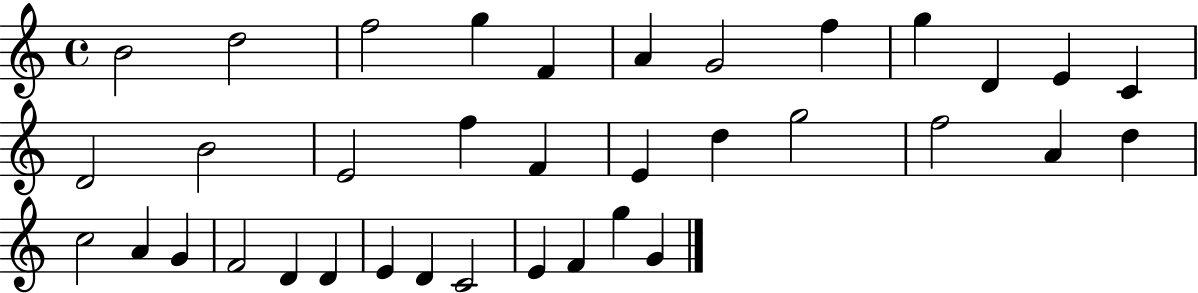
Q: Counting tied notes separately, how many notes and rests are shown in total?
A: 36